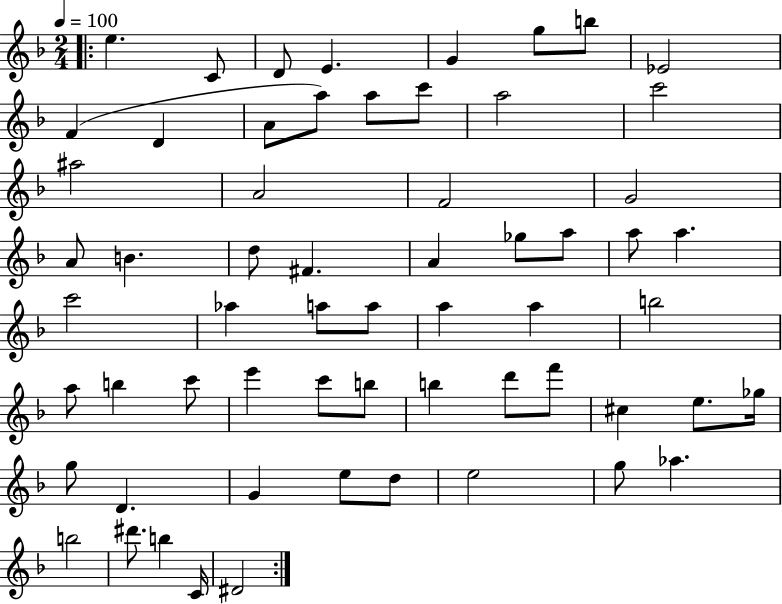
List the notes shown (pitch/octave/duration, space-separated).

E5/q. C4/e D4/e E4/q. G4/q G5/e B5/e Eb4/h F4/q D4/q A4/e A5/e A5/e C6/e A5/h C6/h A#5/h A4/h F4/h G4/h A4/e B4/q. D5/e F#4/q. A4/q Gb5/e A5/e A5/e A5/q. C6/h Ab5/q A5/e A5/e A5/q A5/q B5/h A5/e B5/q C6/e E6/q C6/e B5/e B5/q D6/e F6/e C#5/q E5/e. Gb5/s G5/e D4/q. G4/q E5/e D5/e E5/h G5/e Ab5/q. B5/h D#6/e. B5/q C4/s D#4/h